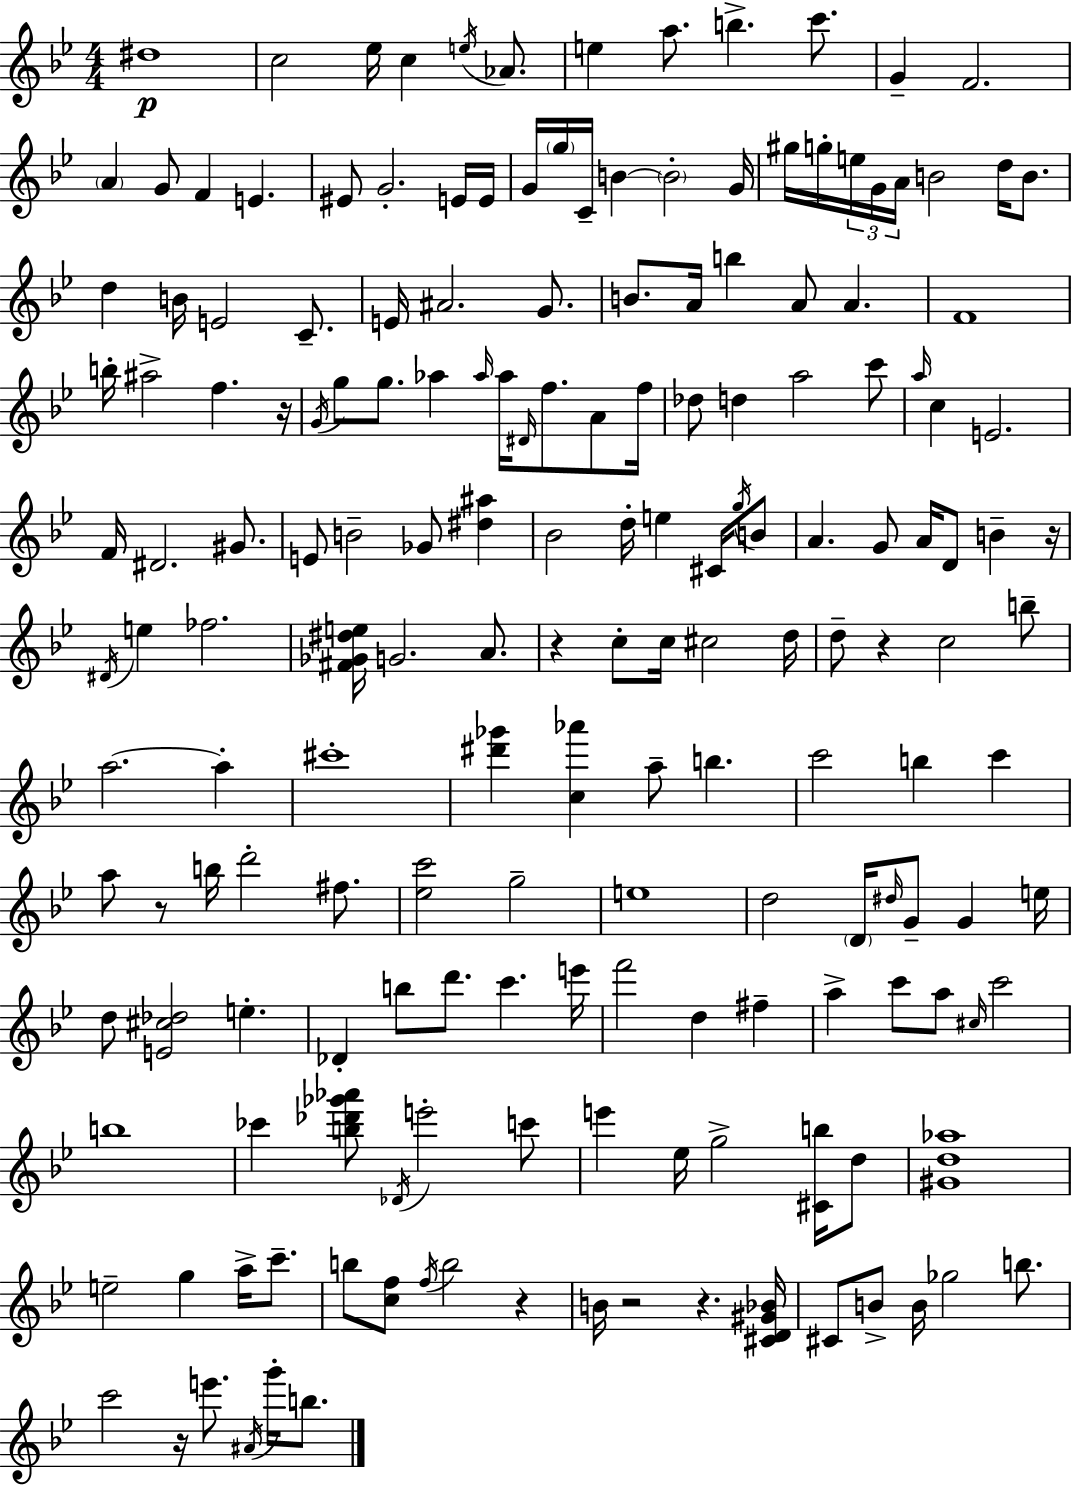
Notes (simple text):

D#5/w C5/h Eb5/s C5/q {E5/s} Ab4/e. E5/q A5/e. B5/q. C6/e. G4/q F4/h. A4/q G4/e F4/q E4/q. E#4/e G4/h. E4/s E4/s G4/s G5/s C4/s B4/q B4/h G4/s G#5/s G5/s 3(E5/s G4/s A4/s) B4/h D5/s B4/e. D5/q B4/s E4/h C4/e. E4/s A#4/h. G4/e. B4/e. A4/s B5/q A4/e A4/q. F4/w B5/s A#5/h F5/q. R/s {G4/s} G5/e G5/e. Ab5/q {Ab5/s} Ab5/s {D#4/s} F5/e. A4/e F5/s Db5/e D5/q A5/h C6/e {A5/s} C5/q E4/h. F4/s D#4/h. G#4/e. E4/e B4/h Gb4/e [D#5,A#5]/q Bb4/h D5/s E5/q C#4/s {G5/s} B4/e A4/q. G4/e A4/s D4/e B4/q R/s {D#4/s} E5/q Fb5/h. [F#4,Gb4,D#5,E5]/s G4/h. A4/e. R/q C5/e C5/s C#5/h D5/s D5/e R/q C5/h B5/e A5/h. A5/q C#6/w [D#6,Gb6]/q [C5,Ab6]/q A5/e B5/q. C6/h B5/q C6/q A5/e R/e B5/s D6/h F#5/e. [Eb5,C6]/h G5/h E5/w D5/h D4/s {D#5/s} G4/e G4/q E5/s D5/e [E4,C#5,Db5]/h E5/q. Db4/q B5/e D6/e. C6/q. E6/s F6/h D5/q F#5/q A5/q C6/e A5/e {C#5/s} C6/h B5/w Cb6/q [B5,Db6,Gb6,Ab6]/e {Db4/s} E6/h C6/e E6/q Eb5/s G5/h [C#4,B5]/s D5/e [G#4,D5,Ab5]/w E5/h G5/q A5/s C6/e. B5/e [C5,F5]/e {F5/s} B5/h R/q B4/s R/h R/q. [C#4,D4,G#4,Bb4]/s C#4/e B4/e B4/s Gb5/h B5/e. C6/h R/s E6/e. {A#4/s} G6/s B5/e.